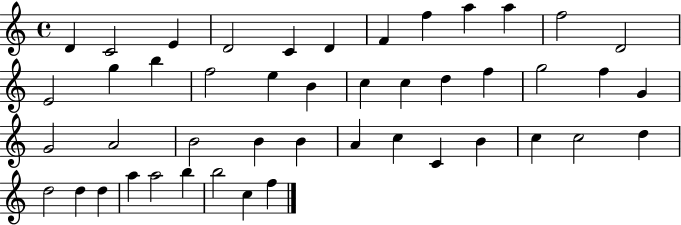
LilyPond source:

{
  \clef treble
  \time 4/4
  \defaultTimeSignature
  \key c \major
  d'4 c'2 e'4 | d'2 c'4 d'4 | f'4 f''4 a''4 a''4 | f''2 d'2 | \break e'2 g''4 b''4 | f''2 e''4 b'4 | c''4 c''4 d''4 f''4 | g''2 f''4 g'4 | \break g'2 a'2 | b'2 b'4 b'4 | a'4 c''4 c'4 b'4 | c''4 c''2 d''4 | \break d''2 d''4 d''4 | a''4 a''2 b''4 | b''2 c''4 f''4 | \bar "|."
}